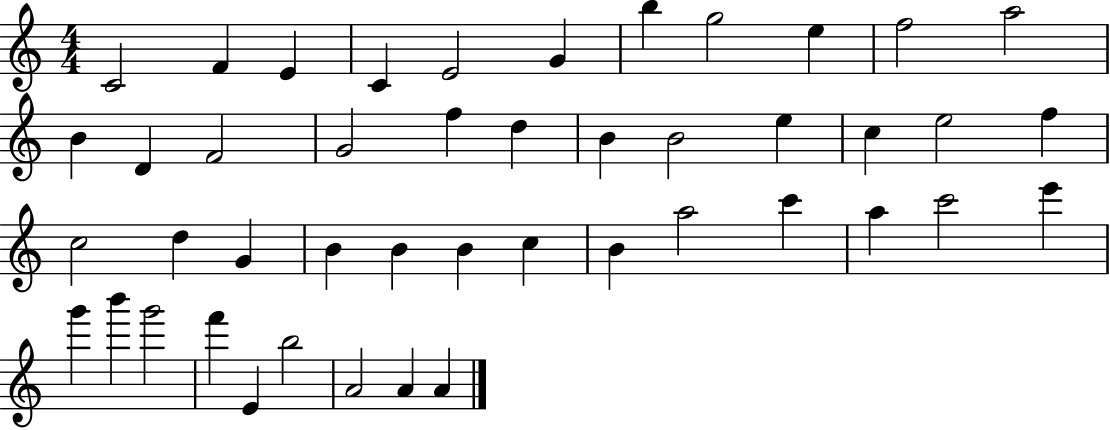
{
  \clef treble
  \numericTimeSignature
  \time 4/4
  \key c \major
  c'2 f'4 e'4 | c'4 e'2 g'4 | b''4 g''2 e''4 | f''2 a''2 | \break b'4 d'4 f'2 | g'2 f''4 d''4 | b'4 b'2 e''4 | c''4 e''2 f''4 | \break c''2 d''4 g'4 | b'4 b'4 b'4 c''4 | b'4 a''2 c'''4 | a''4 c'''2 e'''4 | \break g'''4 b'''4 g'''2 | f'''4 e'4 b''2 | a'2 a'4 a'4 | \bar "|."
}